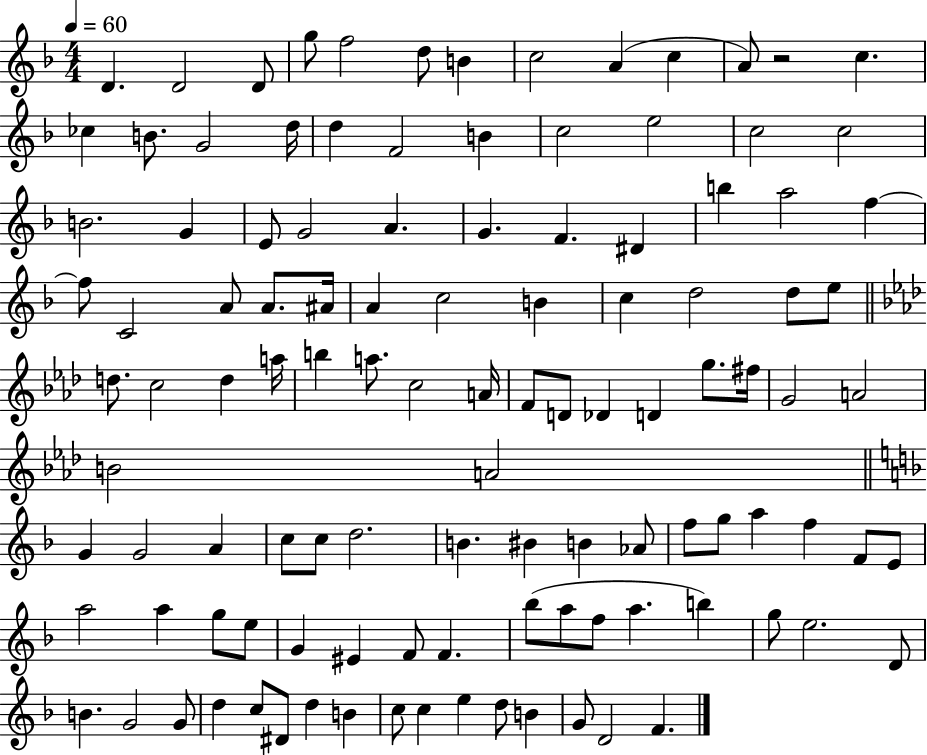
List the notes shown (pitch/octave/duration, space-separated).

D4/q. D4/h D4/e G5/e F5/h D5/e B4/q C5/h A4/q C5/q A4/e R/h C5/q. Cb5/q B4/e. G4/h D5/s D5/q F4/h B4/q C5/h E5/h C5/h C5/h B4/h. G4/q E4/e G4/h A4/q. G4/q. F4/q. D#4/q B5/q A5/h F5/q F5/e C4/h A4/e A4/e. A#4/s A4/q C5/h B4/q C5/q D5/h D5/e E5/e D5/e. C5/h D5/q A5/s B5/q A5/e. C5/h A4/s F4/e D4/e Db4/q D4/q G5/e. F#5/s G4/h A4/h B4/h A4/h G4/q G4/h A4/q C5/e C5/e D5/h. B4/q. B#4/q B4/q Ab4/e F5/e G5/e A5/q F5/q F4/e E4/e A5/h A5/q G5/e E5/e G4/q E#4/q F4/e F4/q. Bb5/e A5/e F5/e A5/q. B5/q G5/e E5/h. D4/e B4/q. G4/h G4/e D5/q C5/e D#4/e D5/q B4/q C5/e C5/q E5/q D5/e B4/q G4/e D4/h F4/q.